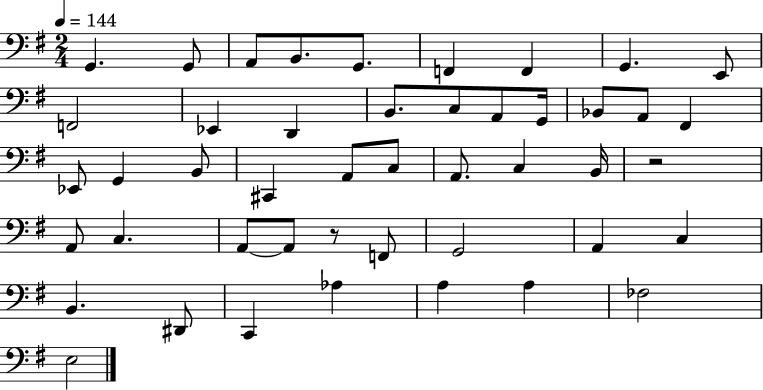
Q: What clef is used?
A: bass